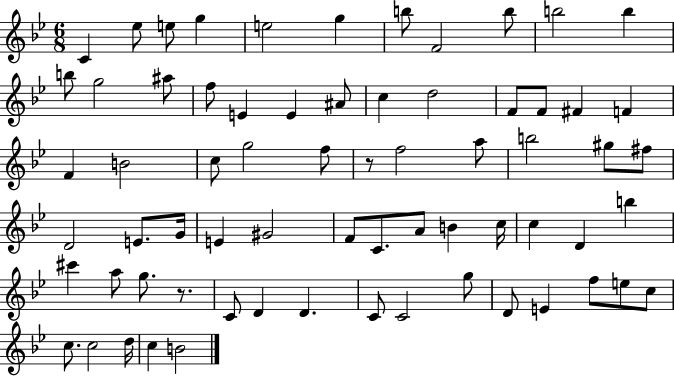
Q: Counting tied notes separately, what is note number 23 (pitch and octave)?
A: F#4